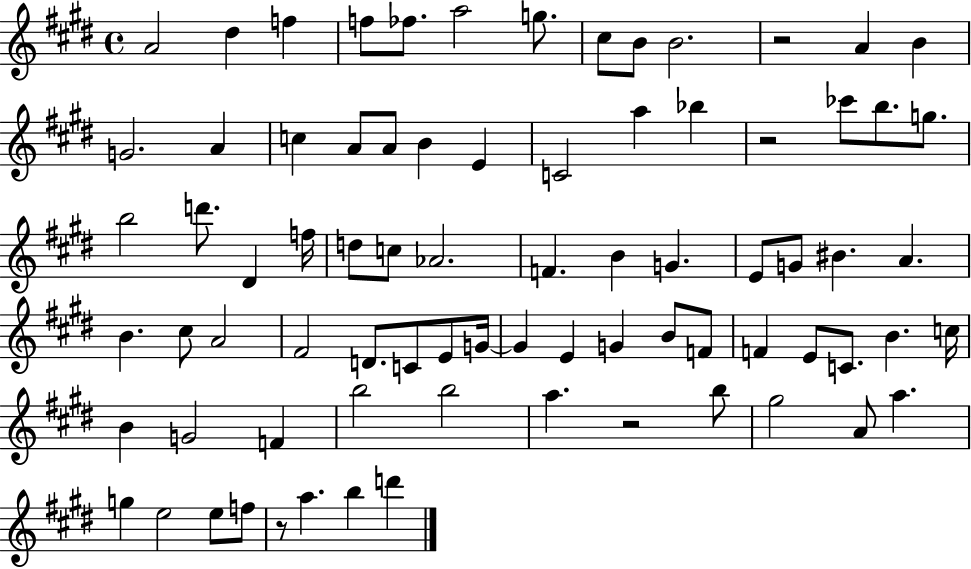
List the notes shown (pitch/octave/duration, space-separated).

A4/h D#5/q F5/q F5/e Fb5/e. A5/h G5/e. C#5/e B4/e B4/h. R/h A4/q B4/q G4/h. A4/q C5/q A4/e A4/e B4/q E4/q C4/h A5/q Bb5/q R/h Cb6/e B5/e. G5/e. B5/h D6/e. D#4/q F5/s D5/e C5/e Ab4/h. F4/q. B4/q G4/q. E4/e G4/e B#4/q. A4/q. B4/q. C#5/e A4/h F#4/h D4/e. C4/e E4/e G4/s G4/q E4/q G4/q B4/e F4/e F4/q E4/e C4/e. B4/q. C5/s B4/q G4/h F4/q B5/h B5/h A5/q. R/h B5/e G#5/h A4/e A5/q. G5/q E5/h E5/e F5/e R/e A5/q. B5/q D6/q